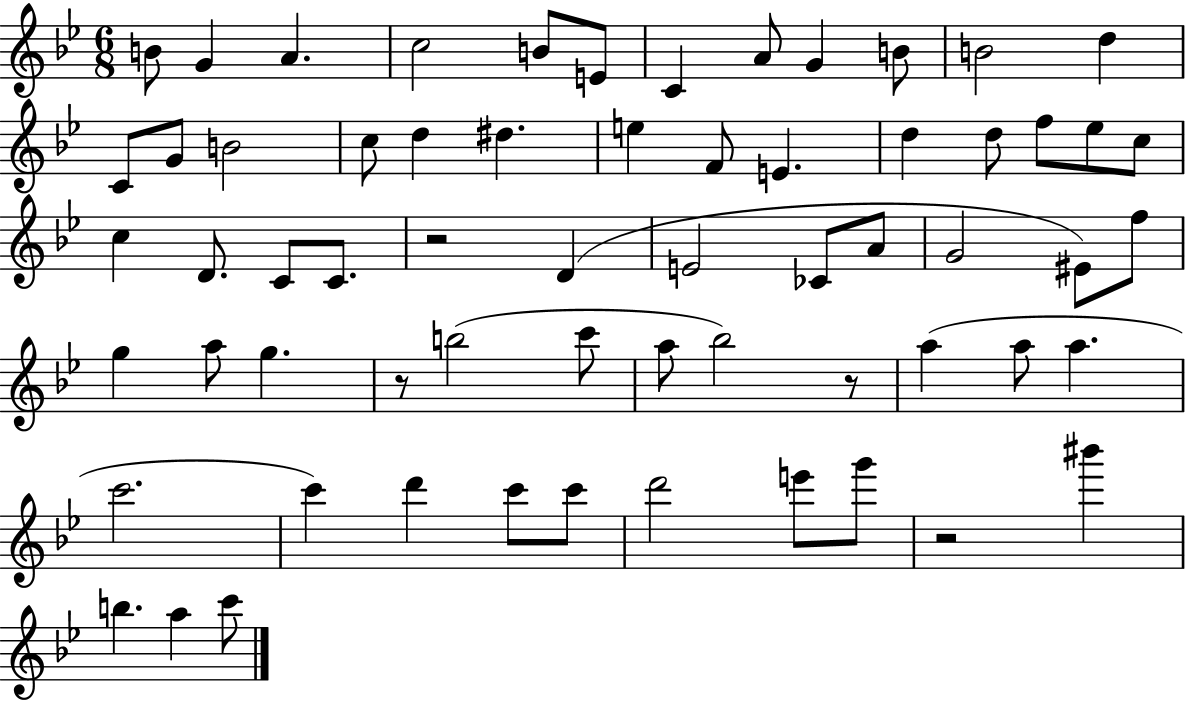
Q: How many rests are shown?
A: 4